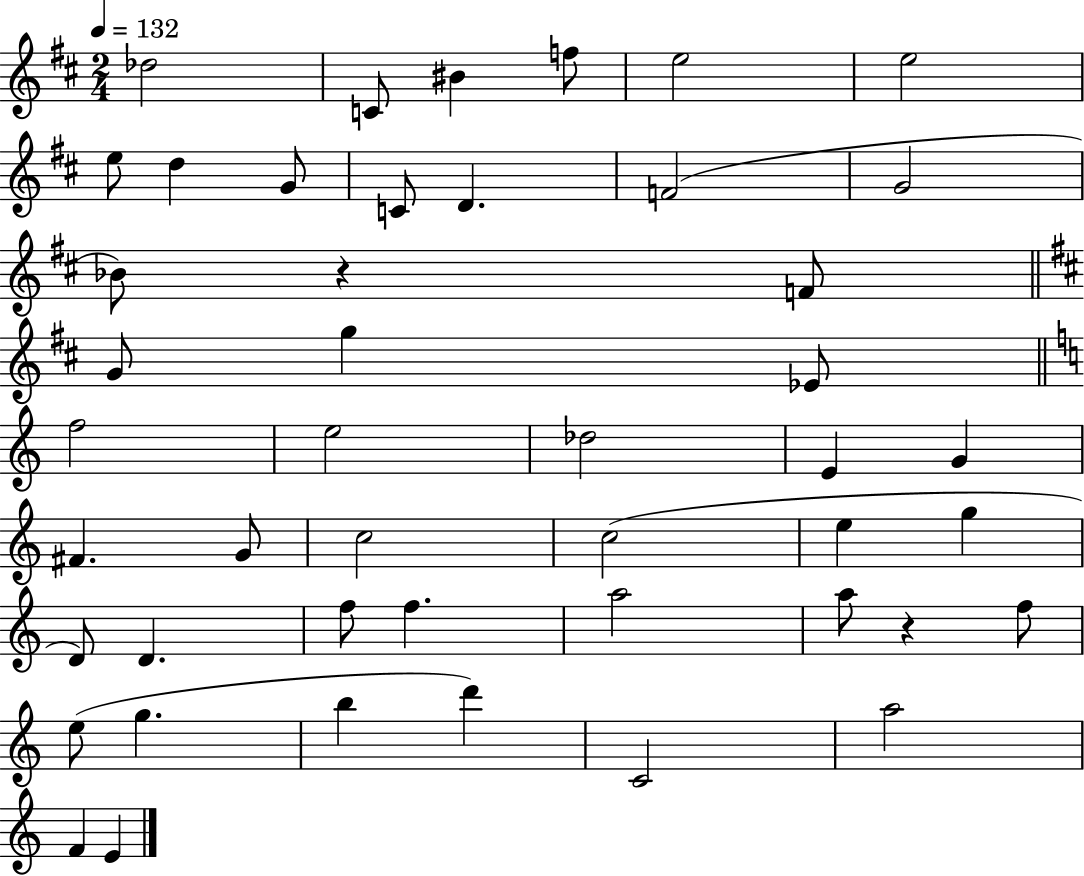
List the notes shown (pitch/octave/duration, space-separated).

Db5/h C4/e B#4/q F5/e E5/h E5/h E5/e D5/q G4/e C4/e D4/q. F4/h G4/h Bb4/e R/q F4/e G4/e G5/q Eb4/e F5/h E5/h Db5/h E4/q G4/q F#4/q. G4/e C5/h C5/h E5/q G5/q D4/e D4/q. F5/e F5/q. A5/h A5/e R/q F5/e E5/e G5/q. B5/q D6/q C4/h A5/h F4/q E4/q